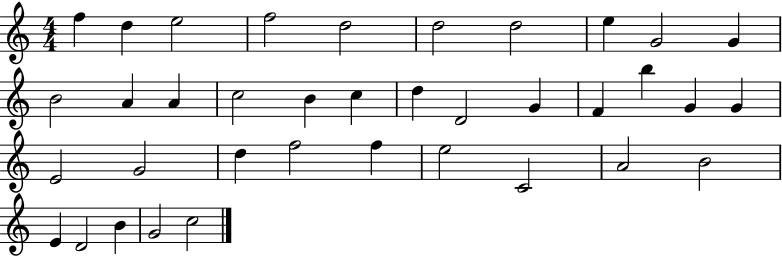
{
  \clef treble
  \numericTimeSignature
  \time 4/4
  \key c \major
  f''4 d''4 e''2 | f''2 d''2 | d''2 d''2 | e''4 g'2 g'4 | \break b'2 a'4 a'4 | c''2 b'4 c''4 | d''4 d'2 g'4 | f'4 b''4 g'4 g'4 | \break e'2 g'2 | d''4 f''2 f''4 | e''2 c'2 | a'2 b'2 | \break e'4 d'2 b'4 | g'2 c''2 | \bar "|."
}